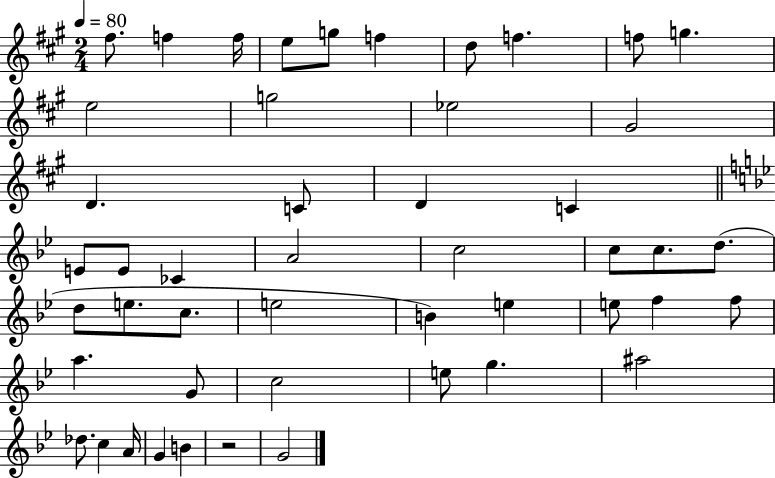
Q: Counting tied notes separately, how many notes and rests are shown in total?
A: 48